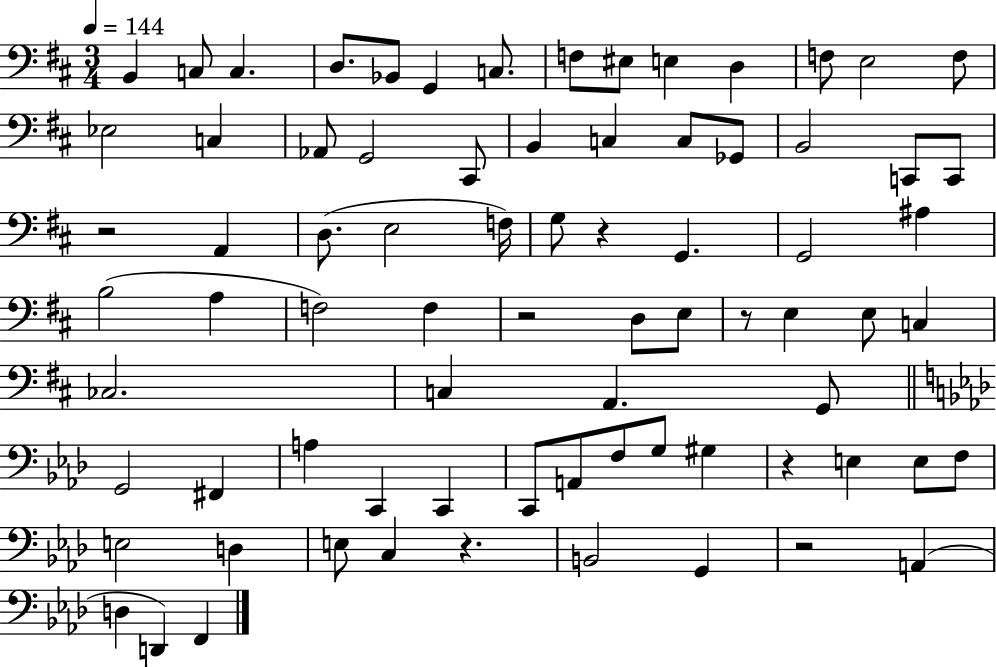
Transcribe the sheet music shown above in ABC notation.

X:1
T:
M:3/4
L:1/8
Q:1/4=144
K:D clef=bass
B,,2 =C, =C,3 | D,3/2 _B,, G,,2 =C,3/2 | =F, ^E, =E,2 D,2 | =F, E,4 =F, |
_E,4 =C,2 | _A,, G,,4 C,, | B,,2 =C,2 =C, _G,, | B,,4 =C,, =C,, |
z4 A,,2 | (D,3/2 E,4 =F,/2) | G, z2 G,,3 | G,,4 ^A,2 |
(B,4 A,2 | =F,4) =F,2 | z4 D, E, | z E,2 E, =C,2 |
_C,6 | =C,2 A,,3 G,, ||
K:Ab clef=bass
G,,4 ^F,,2 | =A,2 C,,2 C,,2 | C,, =A,, F, G, ^G,2 | z2 =E,2 =E, F, |
=E,4 =D,2 | =E, C,2 z3 | =B,,4 G,,2 | z4 (=A,,2 |
=D,2 =D,,2) F,,2 |]